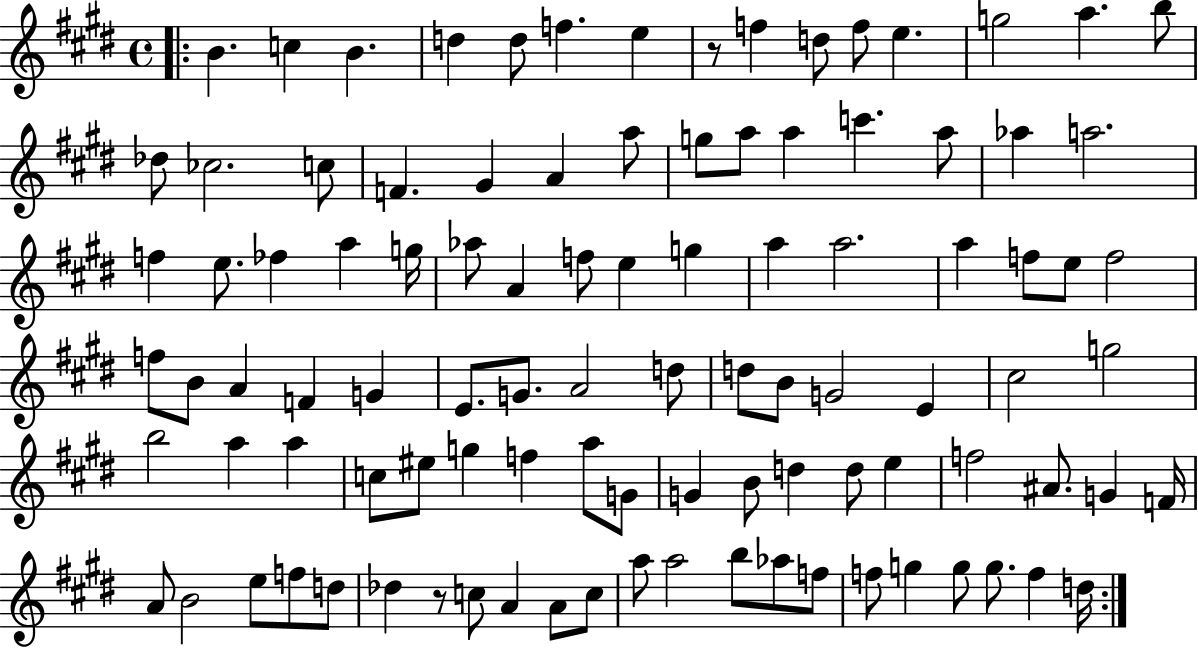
X:1
T:
M:C
L:1/8
K:E
|: B3 =c2 B3 | =d2 =d =f3 e2 | z =f2 =d =f e3 | =g4 a3 b |
_d _c6 =c | =F3 G2 A2 a | =g a a2 =c'3 a | _a2 =a6 |
=f2 e3/2 _f2 a2 =g/2 | _a =A2 =f e2 =g2 | a2 a6 | a2 =f e =f4 |
=f B A2 =F2 =G2 | E3/2 =G3/2 A4 =d | =d B =G4 E2 | c4 =g4 |
b4 a2 a2 | =c ^e =g2 =f2 a =G | =G2 B =d2 =d e2 | =f4 ^A3/2 =G2 =F/2 |
A B4 e =f =d | _d2 z =c A2 A =c | a a4 b _a =f | =f =g2 =g =g3/2 =f2 =d/2 :|